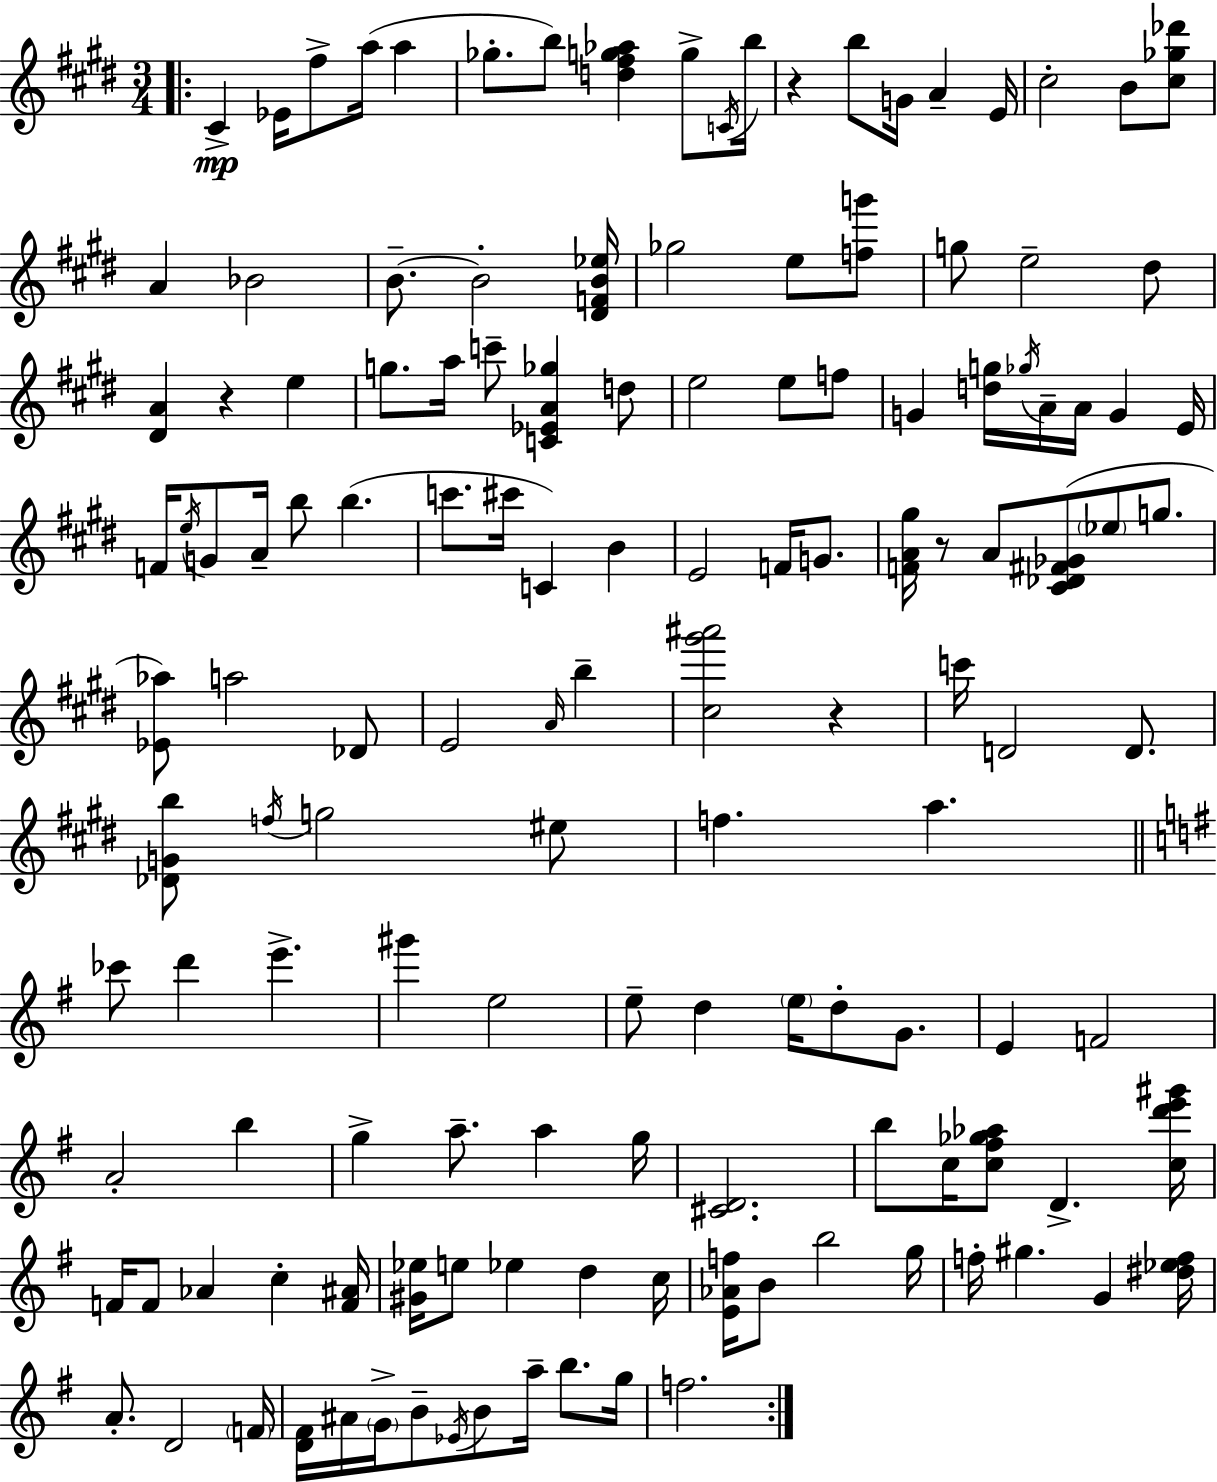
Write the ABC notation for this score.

X:1
T:
M:3/4
L:1/8
K:E
|: !mp!!accent!C2 _E/2 !accent!f (a/2 a2 | ._g3/2 b) [=df=g_a]2 !accent!=g {/=C/2} b/2 | z2 b =G/2 !tenuto!A2 E/2 | .c4 B [c_g_d'] |
A2 _B4 | !tenuto!B3/2- .B4 [D=FB_e]/2 | _g4 e [=f=g'] | =g !tenuto!e4 d |
[DA]2 z2 e2 | =g3/2 a/2 !tenuto!=c' [=C_EA_g]2 =d | e4 e =f | =G2 [=d=g]/2 {/_g/2} !tenuto!A/2 A/2 =G2 E/2 |
=F/2 {/e/2} =G !tenuto!A/2 b (b3 | =c'3/2 ^c'/2 =C2) B2 | E4 =F/2 =G3/2 | [=FAg]/2 z A ([C_D^F_G] _e =g3/2 |
[_E_a]) =a4 _D | E4 {A/2} !tenuto!b2 | [cg'^a']4 z2 | =c'/2 =D4 =D3/2 |
[_D=Gb] {/=f/2} =g4 ^e | =f3 a3 ||
K:Em
_c' d'2 !accent!e'3 | ^g'2 e4 | !tenuto!e d2 e/2 .d G3/2 | E2 =F4 |
.A4 b2 | !accent!g2 !tenuto!a3/2 a2 g/2 | [^CD]6 | b c/2 [cf_g_a] !accent!D3 [cd'e'^g']/2 |
=F/2 =F _A2 .c2 [=F^A]/2 | [^G_e]/2 =e _e2 d2 c/2 | [E_A=f]/2 B b4 g/2 | .=f/2 ^g3 =G2 [^d_e=f]/2 |
.A3/2 D4 =F/2 | [DF]/2 ^A/2 !accent!G/2 !tenuto!B {/_E/2} B !tenuto!=a/2 b3/2 g/2 | =f6 :|